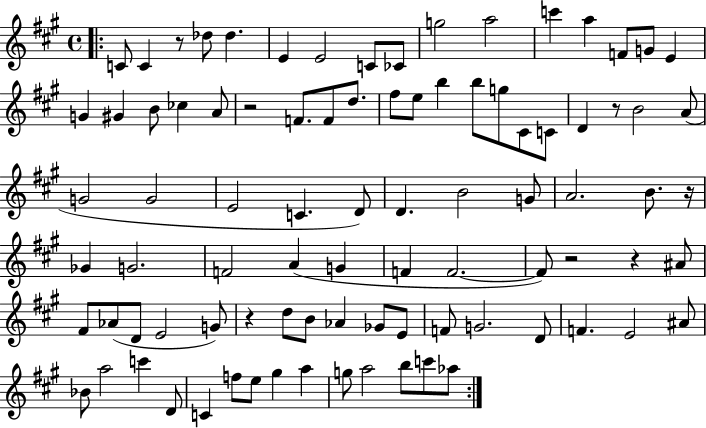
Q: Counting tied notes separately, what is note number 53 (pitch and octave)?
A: F#4